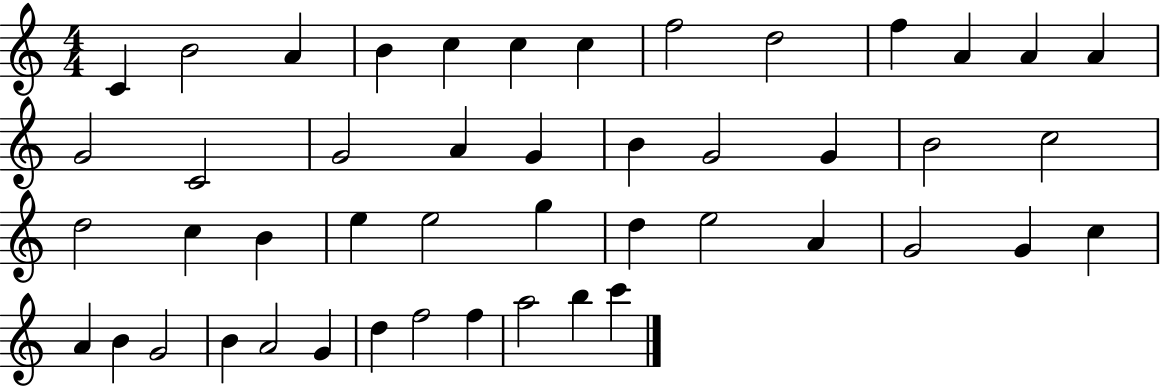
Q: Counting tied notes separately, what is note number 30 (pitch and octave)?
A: D5